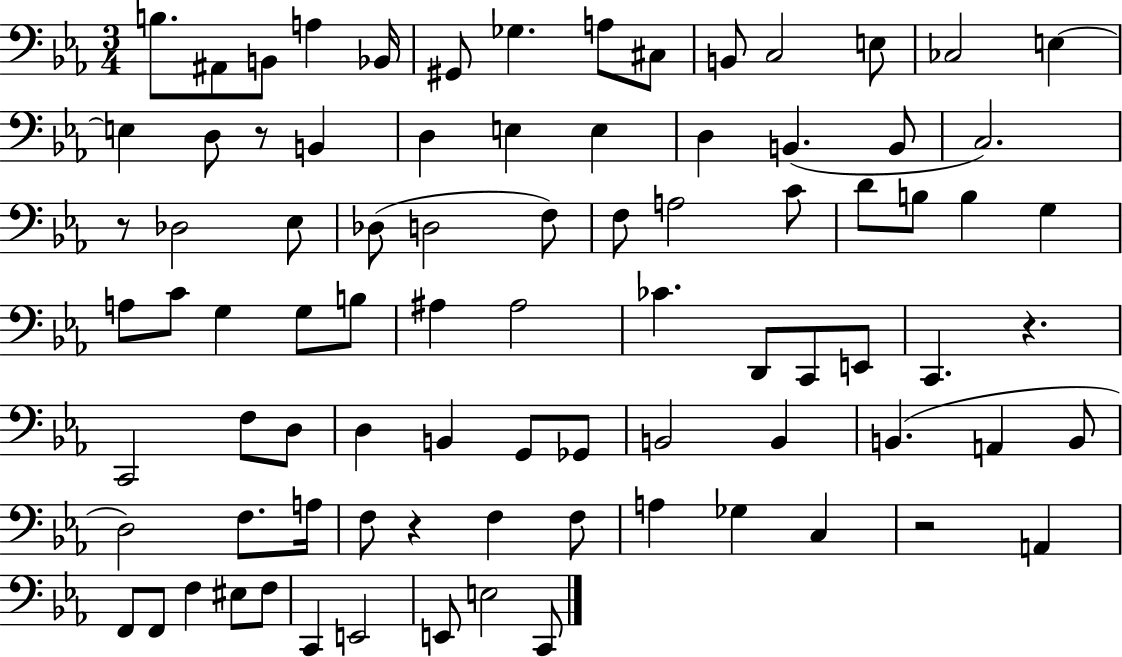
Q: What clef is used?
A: bass